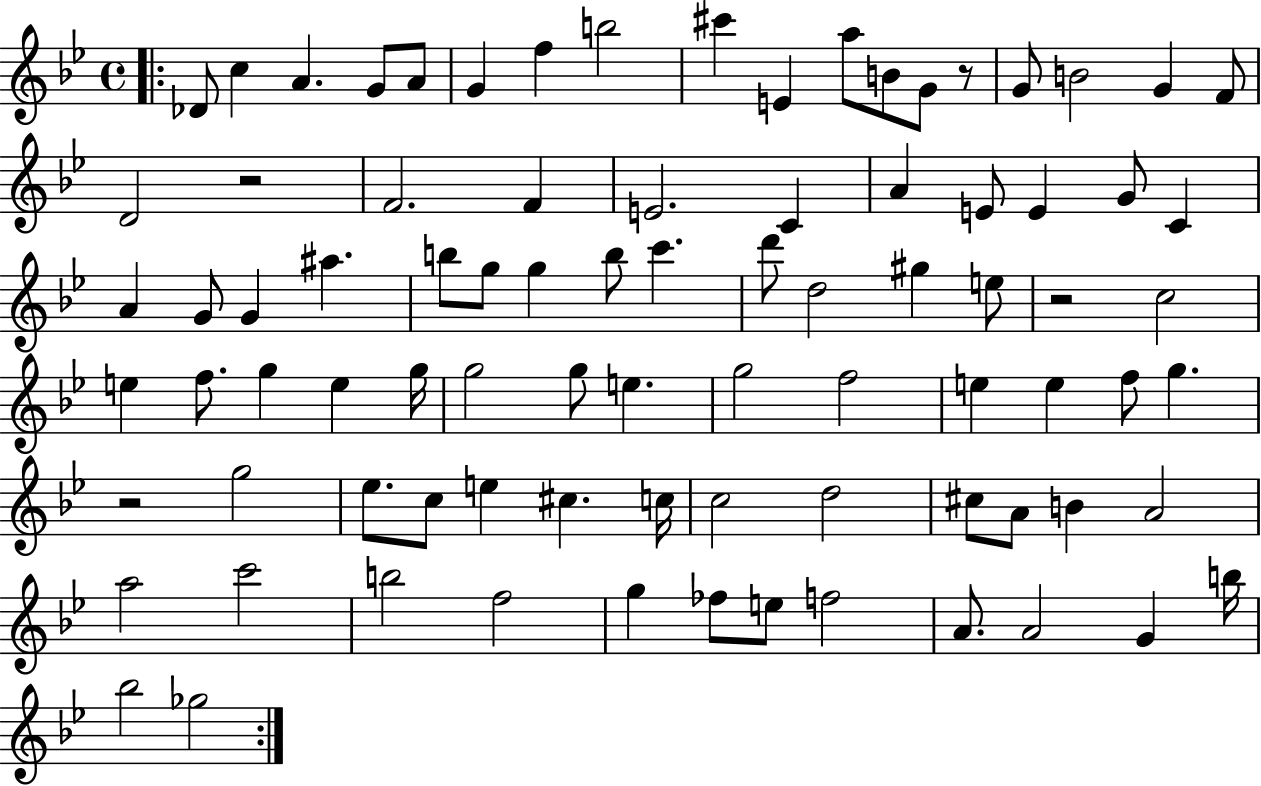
Db4/e C5/q A4/q. G4/e A4/e G4/q F5/q B5/h C#6/q E4/q A5/e B4/e G4/e R/e G4/e B4/h G4/q F4/e D4/h R/h F4/h. F4/q E4/h. C4/q A4/q E4/e E4/q G4/e C4/q A4/q G4/e G4/q A#5/q. B5/e G5/e G5/q B5/e C6/q. D6/e D5/h G#5/q E5/e R/h C5/h E5/q F5/e. G5/q E5/q G5/s G5/h G5/e E5/q. G5/h F5/h E5/q E5/q F5/e G5/q. R/h G5/h Eb5/e. C5/e E5/q C#5/q. C5/s C5/h D5/h C#5/e A4/e B4/q A4/h A5/h C6/h B5/h F5/h G5/q Fb5/e E5/e F5/h A4/e. A4/h G4/q B5/s Bb5/h Gb5/h